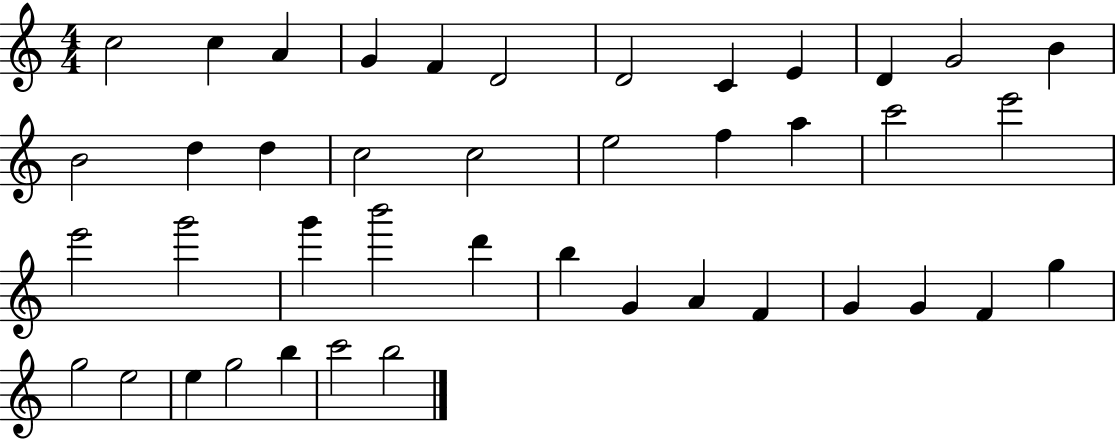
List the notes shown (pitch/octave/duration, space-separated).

C5/h C5/q A4/q G4/q F4/q D4/h D4/h C4/q E4/q D4/q G4/h B4/q B4/h D5/q D5/q C5/h C5/h E5/h F5/q A5/q C6/h E6/h E6/h G6/h G6/q B6/h D6/q B5/q G4/q A4/q F4/q G4/q G4/q F4/q G5/q G5/h E5/h E5/q G5/h B5/q C6/h B5/h